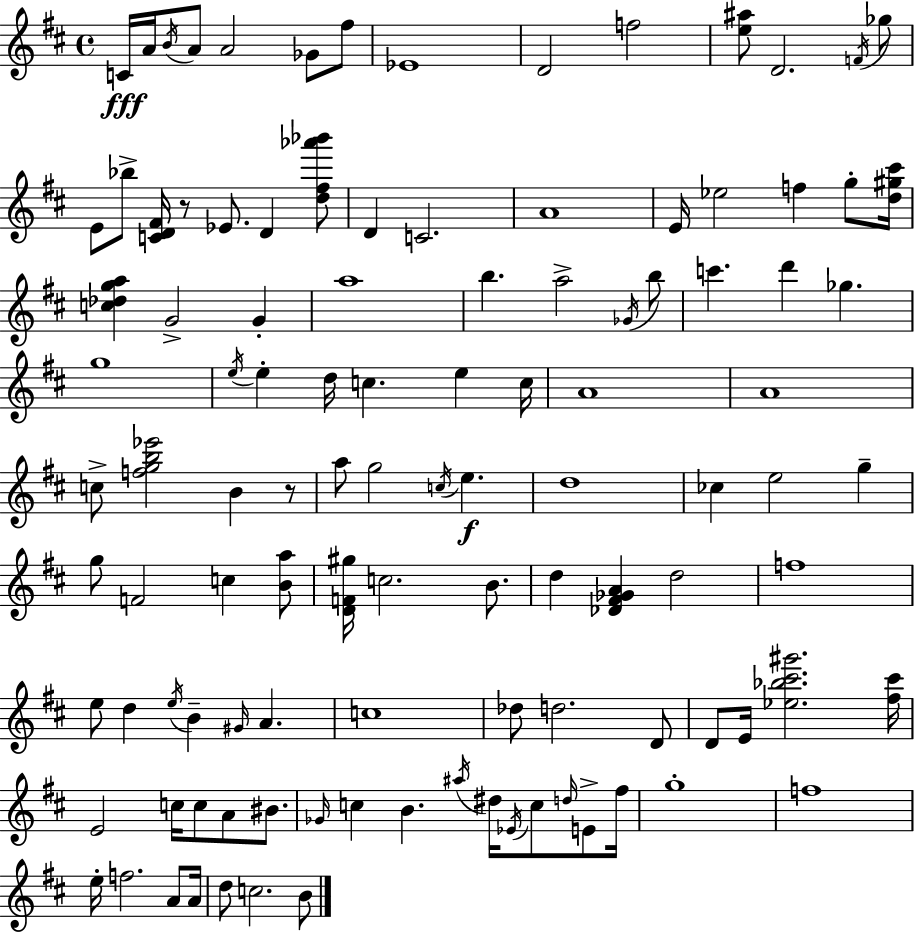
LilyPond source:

{
  \clef treble
  \time 4/4
  \defaultTimeSignature
  \key d \major
  c'16\fff a'16 \acciaccatura { b'16 } a'8 a'2 ges'8 fis''8 | ees'1 | d'2 f''2 | <e'' ais''>8 d'2. \acciaccatura { f'16 } ges''8 | \break e'8 bes''8-> <c' d' fis'>16 r8 ees'8. d'4 <d'' fis'' aes''' bes'''>8 | d'4 c'2. | a'1 | e'16 ees''2 f''4 g''8-. <d'' gis'' cis'''>16 | \break <c'' des'' g'' a''>4 g'2-> g'4-. | a''1 | b''4. a''2-> \acciaccatura { ges'16 } b''8 | c'''4. d'''4 ges''4. | \break g''1 | \acciaccatura { e''16 } e''4-. d''16 c''4. e''4 c''16 | a'1 | a'1 | \break c''8-> <f'' g'' b'' ees'''>2 b'4 r8 | a''8 g''2 \acciaccatura { c''16 }\f e''4. | d''1 | ces''4 e''2 g''4-- | \break g''8 f'2 c''4 <b' a''>8 | <d' f' gis''>16 c''2. b'8. | d''4 <des' fis' ges' a'>4 d''2 | f''1 | \break e''8 d''4 \acciaccatura { e''16 } b'4-- \grace { gis'16 } a'4. | c''1 | des''8 d''2. d'8 | d'8 e'16 <ees'' bes'' cis''' gis'''>2. <fis'' cis'''>16 | \break e'2 c''16 c''8 a'8 bis'8. | \grace { ges'16 } c''4 b'4. \acciaccatura { ais''16 } dis''16 \acciaccatura { ees'16 } c''8 \grace { d''16 } e'8-> fis''16 | g''1-. | f''1 | \break e''16-. f''2. a'8 a'16 | d''8 c''2. b'8 | \bar "|."
}